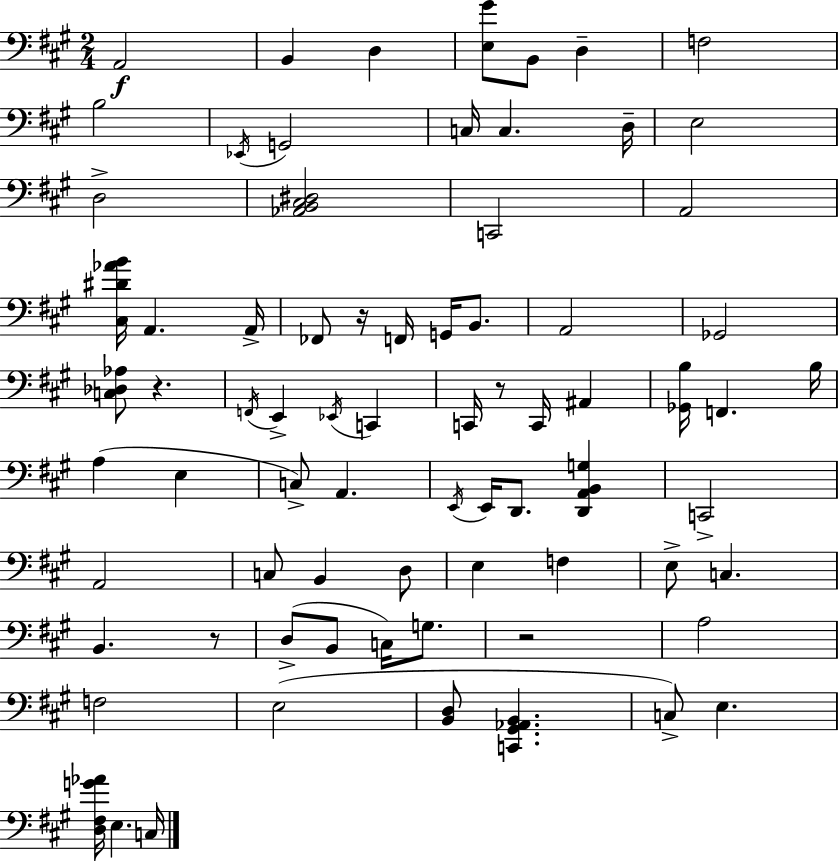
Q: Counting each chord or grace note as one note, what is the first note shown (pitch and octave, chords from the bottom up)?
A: A2